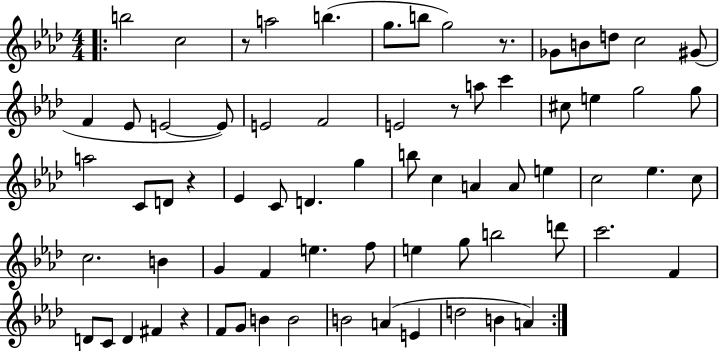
B5/h C5/h R/e A5/h B5/q. G5/e. B5/e G5/h R/e. Gb4/e B4/e D5/e C5/h G#4/e F4/q Eb4/e E4/h E4/e E4/h F4/h E4/h R/e A5/e C6/q C#5/e E5/q G5/h G5/e A5/h C4/e D4/e R/q Eb4/q C4/e D4/q. G5/q B5/e C5/q A4/q A4/e E5/q C5/h Eb5/q. C5/e C5/h. B4/q G4/q F4/q E5/q. F5/e E5/q G5/e B5/h D6/e C6/h. F4/q D4/e C4/e D4/q F#4/q R/q F4/e G4/e B4/q B4/h B4/h A4/q E4/q D5/h B4/q A4/q